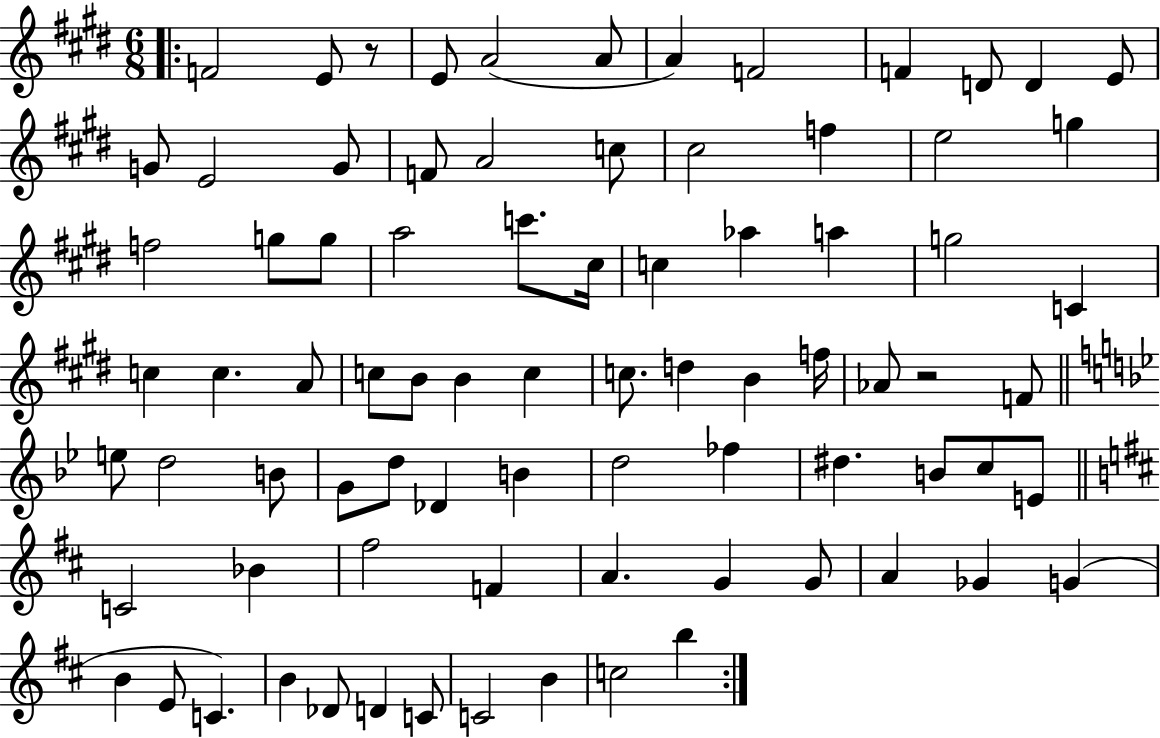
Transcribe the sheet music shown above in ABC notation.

X:1
T:
M:6/8
L:1/8
K:E
|: =F4 E z | E (A4 A | A2) =F4 | =F2 =D =D2 E |
=G E4 =G | =F A4 =c | c4 =f2 | e4 =g2 |
=f4 =g =g | a4 =c'3/2 ^c/2 | =c2 _a2 =a2 | =g4 =C2 |
=c2 =c3 A | =c B B2 =c2 | =c3/2 =d2 B2 =f/2 | _A z4 =F ||
K:Bb
=e d4 =B | G d _D2 =B2 | d4 _f2 | ^d3 =B c =E ||
K:Bm
=C4 _B2 | f4 =F2 | A3 G2 G | A2 _G2 (=G2 |
B2 E =C3) | B2 _D =D2 =C | =C4 B2 | =c4 b2 :|